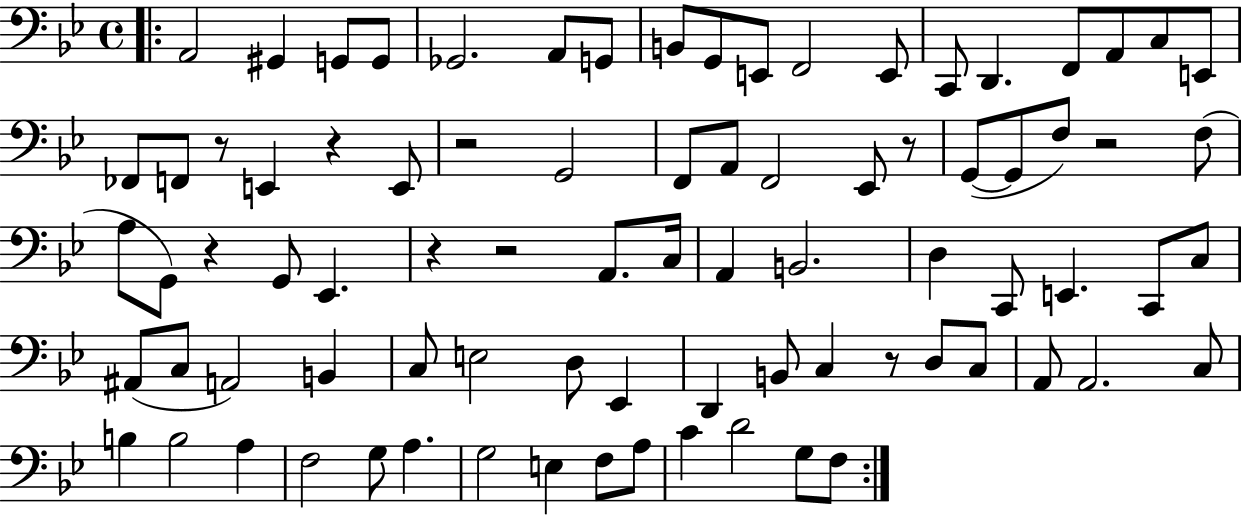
A2/h G#2/q G2/e G2/e Gb2/h. A2/e G2/e B2/e G2/e E2/e F2/h E2/e C2/e D2/q. F2/e A2/e C3/e E2/e Fb2/e F2/e R/e E2/q R/q E2/e R/h G2/h F2/e A2/e F2/h Eb2/e R/e G2/e G2/e F3/e R/h F3/e A3/e G2/e R/q G2/e Eb2/q. R/q R/h A2/e. C3/s A2/q B2/h. D3/q C2/e E2/q. C2/e C3/e A#2/e C3/e A2/h B2/q C3/e E3/h D3/e Eb2/q D2/q B2/e C3/q R/e D3/e C3/e A2/e A2/h. C3/e B3/q B3/h A3/q F3/h G3/e A3/q. G3/h E3/q F3/e A3/e C4/q D4/h G3/e F3/e